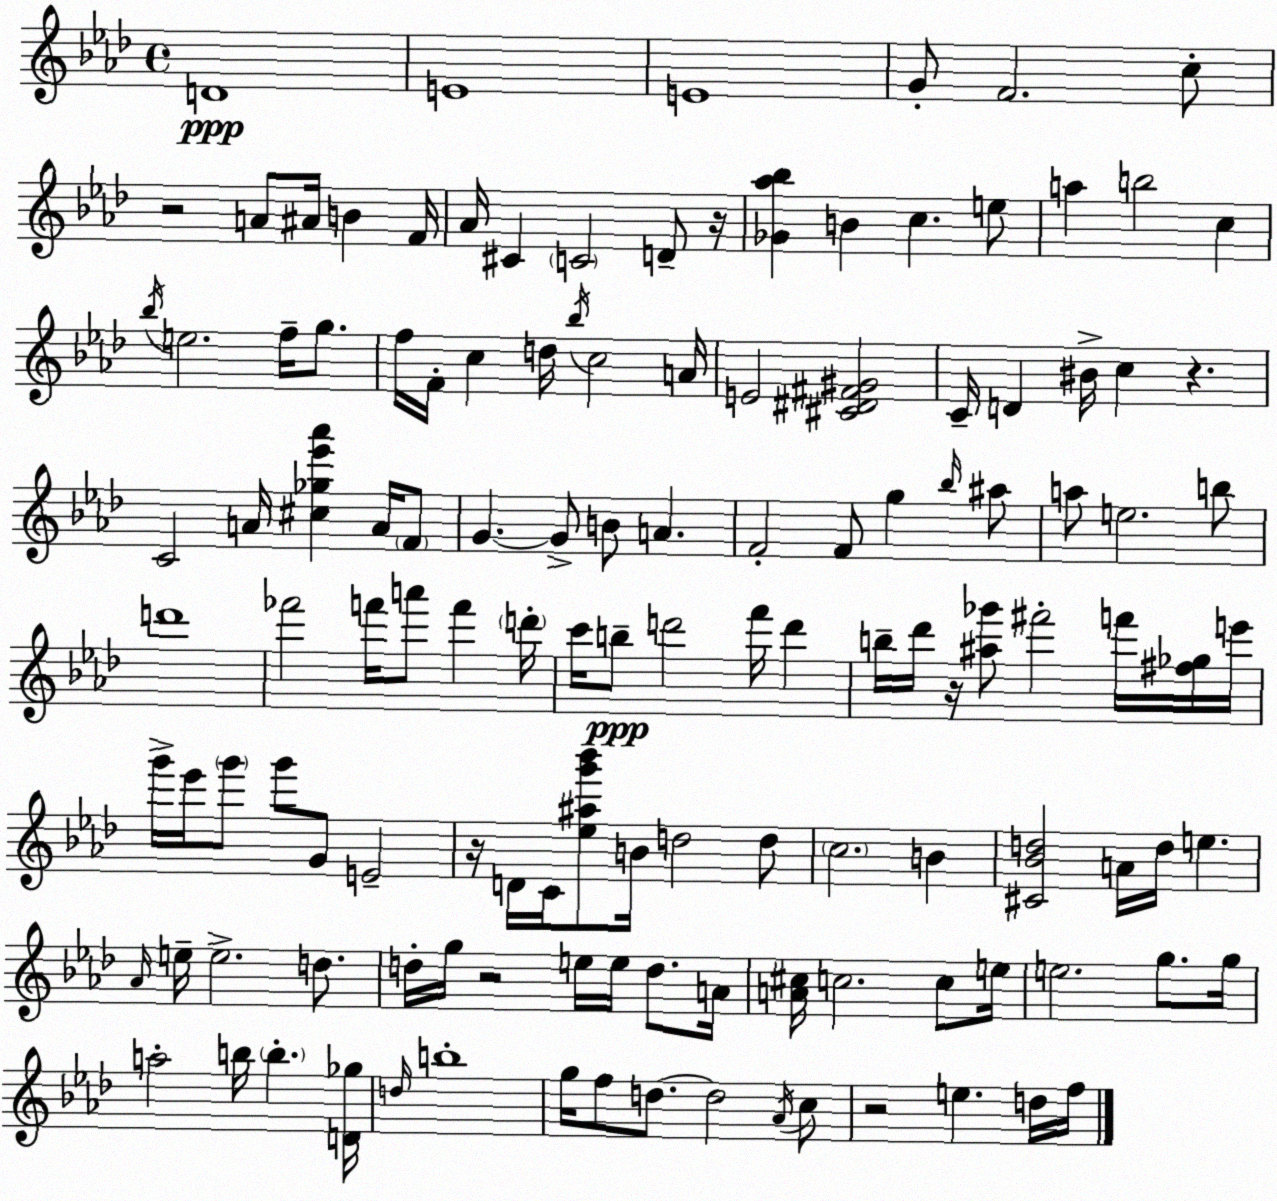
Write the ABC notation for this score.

X:1
T:
M:C
L:1/8
K:Fm
!ppp!=D8 | =E8 | =E8 | .G F6 .c |
z4 =A ^A/2 =B2 F/2 | A/2 ^C2 =C4 !tenuto!=D z/2 | [_Gab]2 =B2 c3 =e | =a2 =b4 c2 |
{/b/2} =e6 !tenuto!f/2 g3/2 | f/2 .F/2 c2 =d/2 {/b/2} c4 =A/2 | =E4 [^C^D^F^G]4 | !tenuto!C/2 =D2 !accent!^B/2 c2 z3 |
C4 =A/2 [^c_ge'_a']2 =A/2 F | G3- !accent!G =B =A3 | .F4 F g2 {b/2} ^a | =a =e6 =b |
=d'8 | _f'4 =f'/2 =a' =f'2 .=d'/2 | c'/2 !ppp!!tenuto!=b =d'4 f'/2 =d'2 | !tenuto!=b/2 d'/2 z/2 [^a_g'] .^f'4 =f'/2 [^f_g]/2 =e'/2 |
!accent!g'/2 e'/2 g' g' G !tenuto!=E4 | z/2 =D/2 C/2 [e^ag'b'] =B/2 =d4 =d | c6 =B2 | [^CB=d]4 =A/2 =d/2 =e3 |
{A/2} !tenuto!=e/2 !accent!=e6 =d3/2 | .=d/2 g/2 z4 =e/2 =e/2 =d3/2 =A/2 | [=A^c]/2 =c6 =c =e/2 | =e6 g3/2 g/2 |
.=a4 =b/2 .=b3 [=D_g]/2 | {=d/2} .=b8 | g/2 f =d3/2- =d4 {/A/2} c | z4 =e3 =d/2 f/2 |]